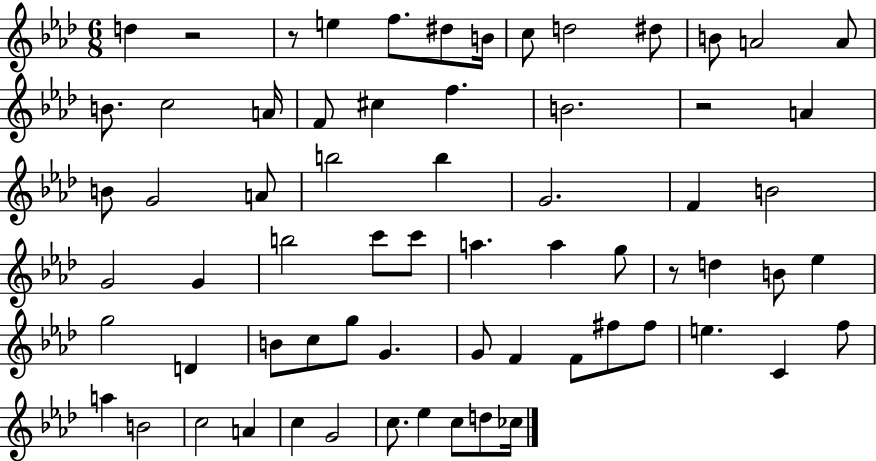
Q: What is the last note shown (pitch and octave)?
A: Cb5